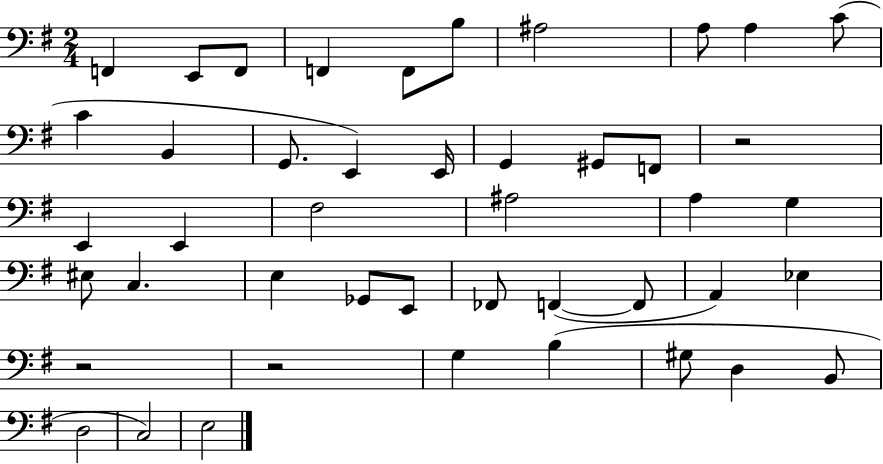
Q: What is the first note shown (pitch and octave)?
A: F2